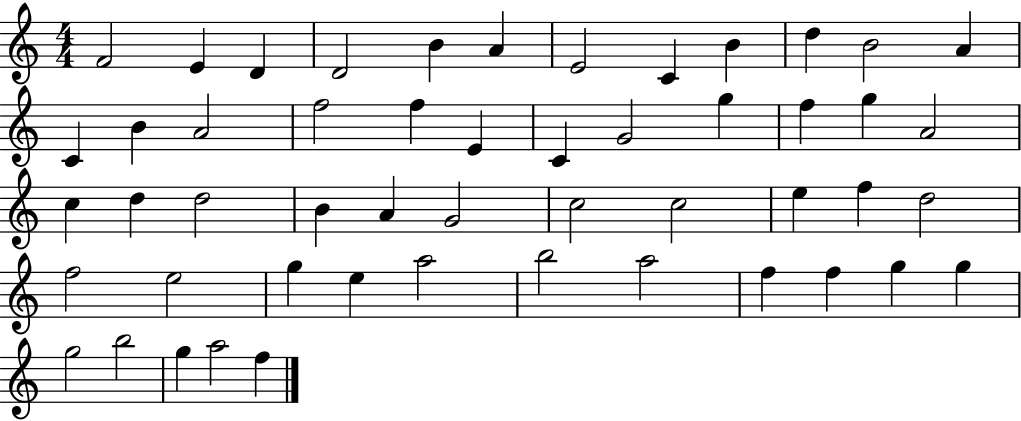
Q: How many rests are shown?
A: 0